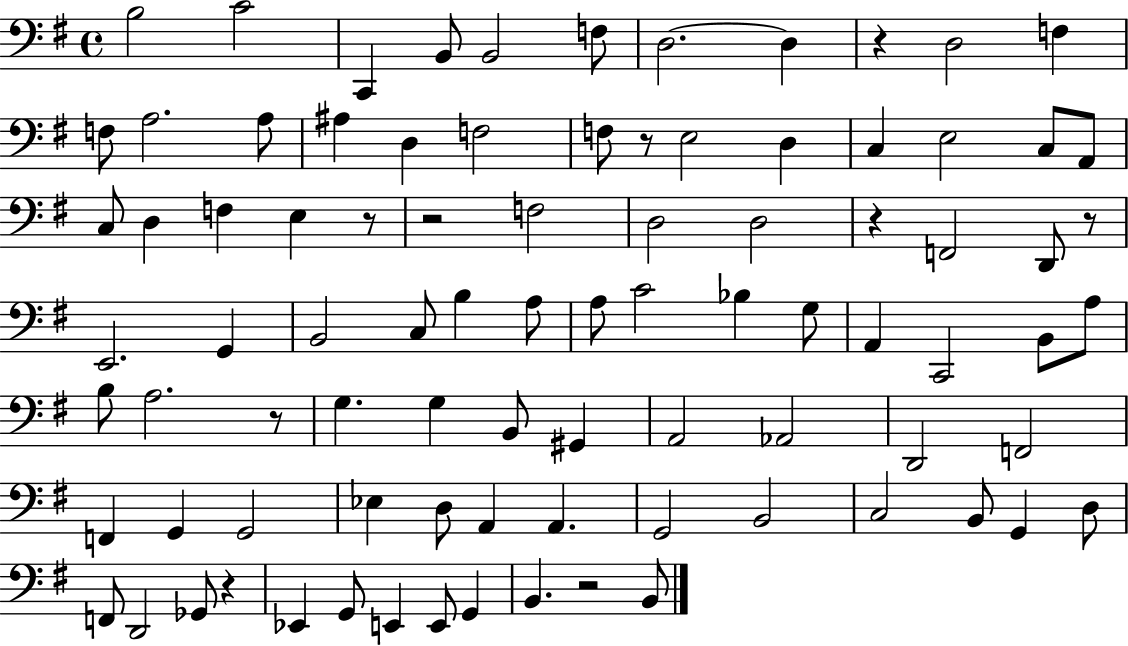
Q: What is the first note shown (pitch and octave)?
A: B3